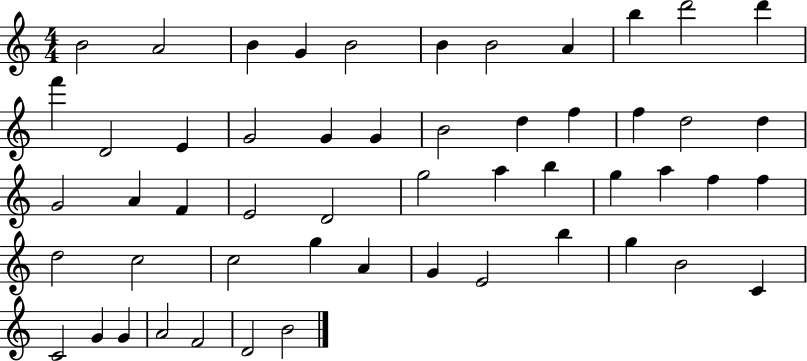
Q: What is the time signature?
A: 4/4